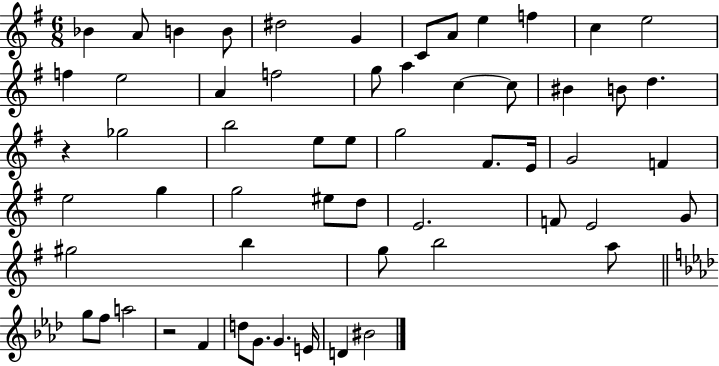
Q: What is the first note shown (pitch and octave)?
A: Bb4